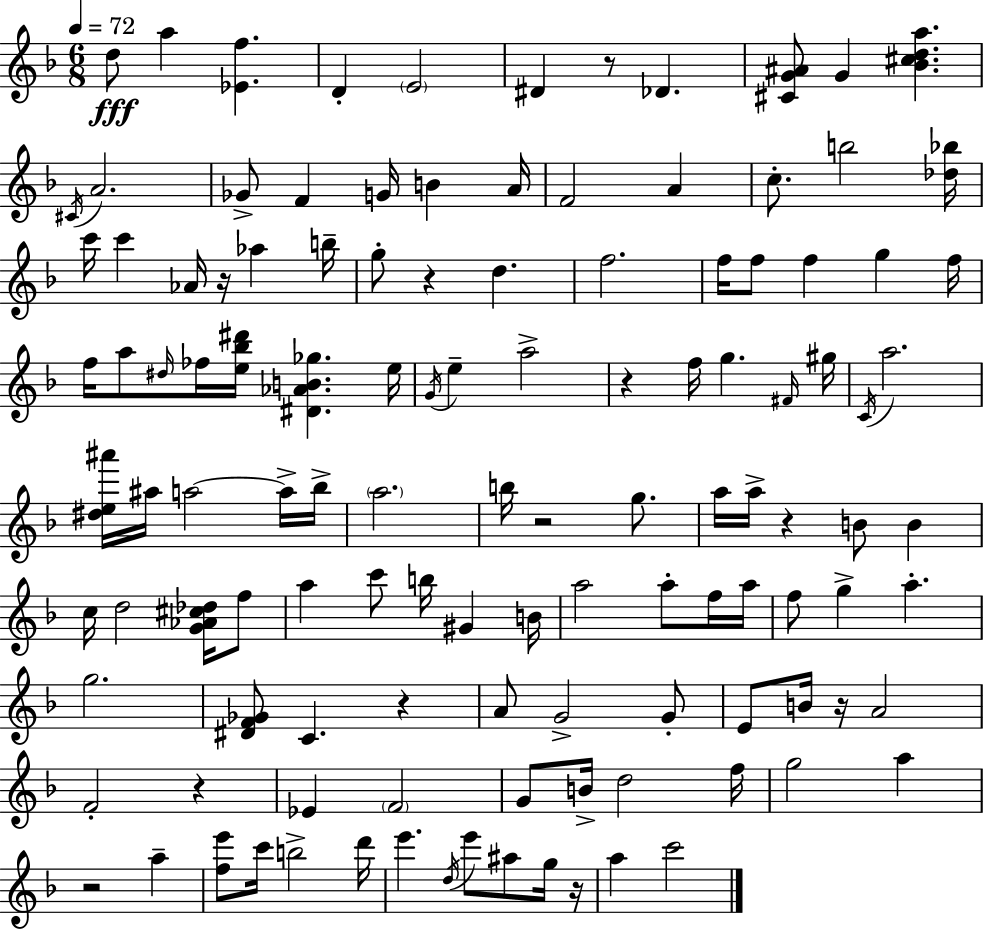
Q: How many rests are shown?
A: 11